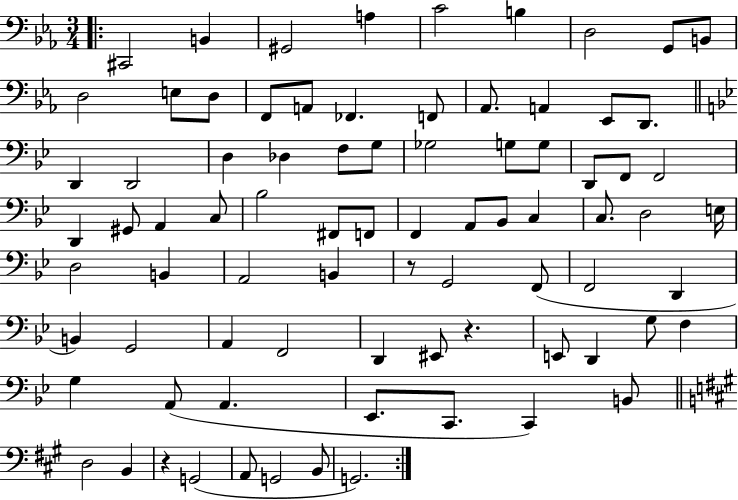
C#2/h B2/q G#2/h A3/q C4/h B3/q D3/h G2/e B2/e D3/h E3/e D3/e F2/e A2/e Fb2/q. F2/e Ab2/e. A2/q Eb2/e D2/e. D2/q D2/h D3/q Db3/q F3/e G3/e Gb3/h G3/e G3/e D2/e F2/e F2/h D2/q G#2/e A2/q C3/e Bb3/h F#2/e F2/e F2/q A2/e Bb2/e C3/q C3/e. D3/h E3/s D3/h B2/q A2/h B2/q R/e G2/h F2/e F2/h D2/q B2/q G2/h A2/q F2/h D2/q E#2/e R/q. E2/e D2/q G3/e F3/q G3/q A2/e A2/q. Eb2/e. C2/e. C2/q B2/e D3/h B2/q R/q G2/h A2/e G2/h B2/e G2/h.